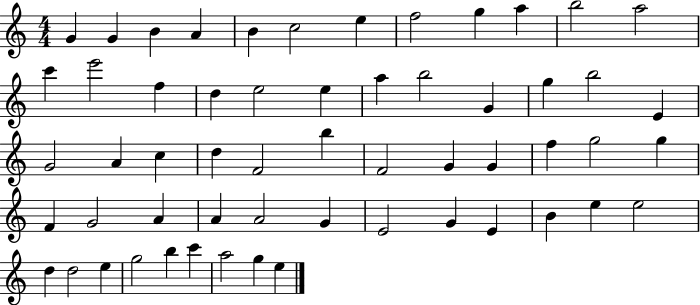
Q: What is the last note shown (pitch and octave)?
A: E5